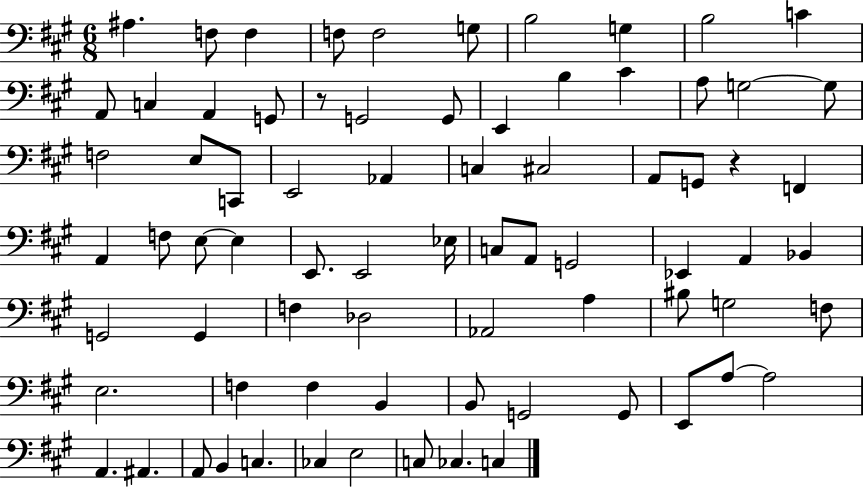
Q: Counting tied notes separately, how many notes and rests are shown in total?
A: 76